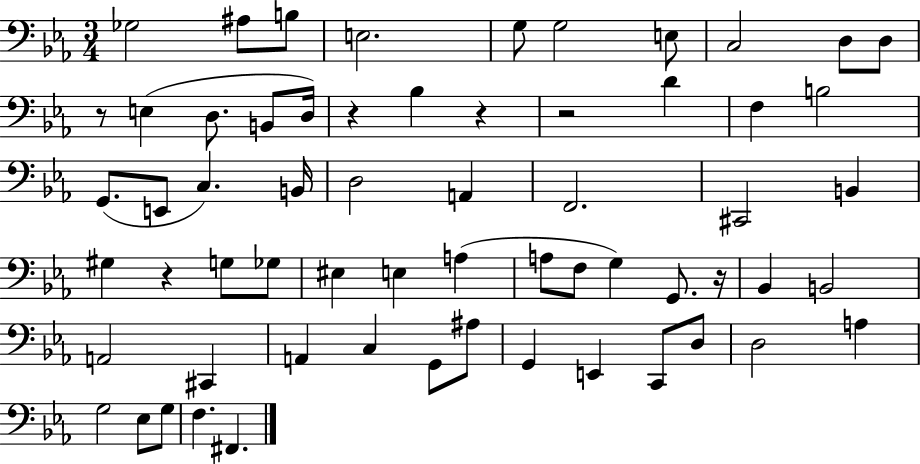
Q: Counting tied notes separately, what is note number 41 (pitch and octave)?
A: C#2